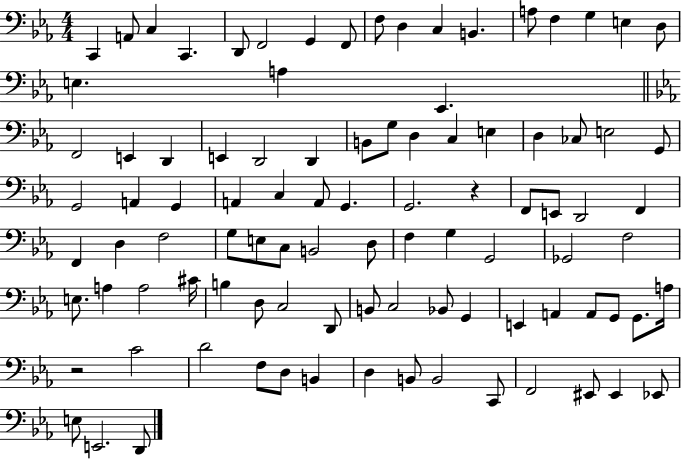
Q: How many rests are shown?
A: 2